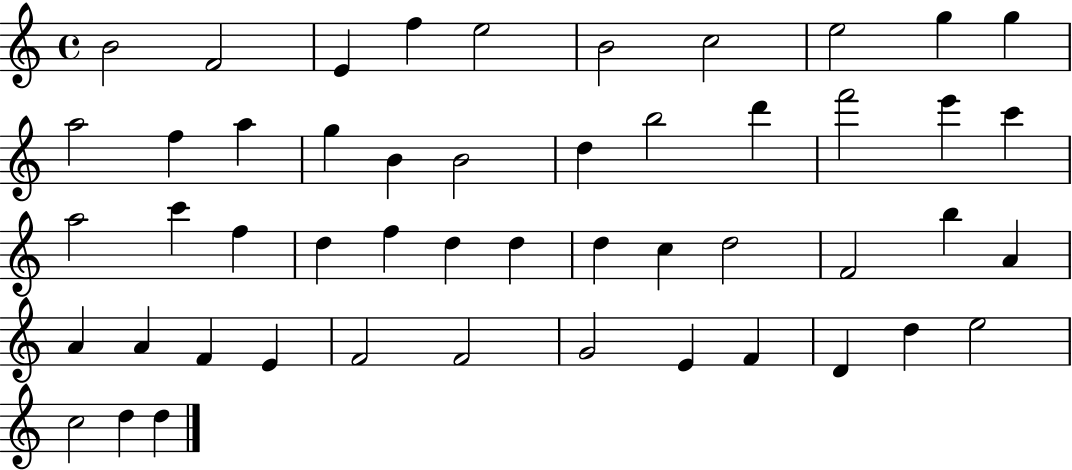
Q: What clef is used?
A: treble